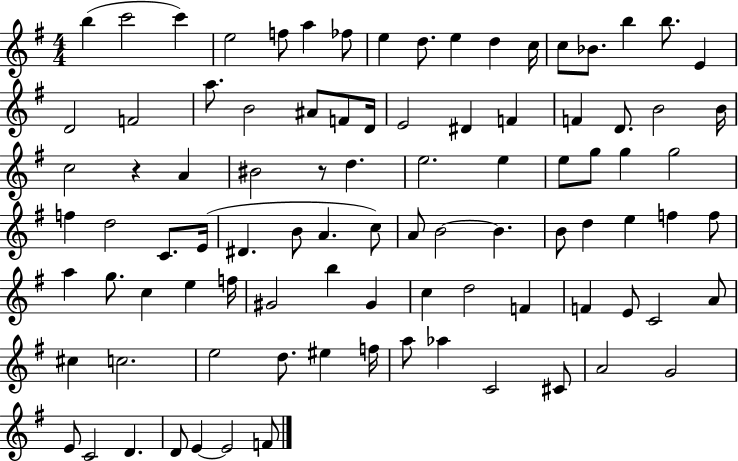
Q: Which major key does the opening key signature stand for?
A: G major